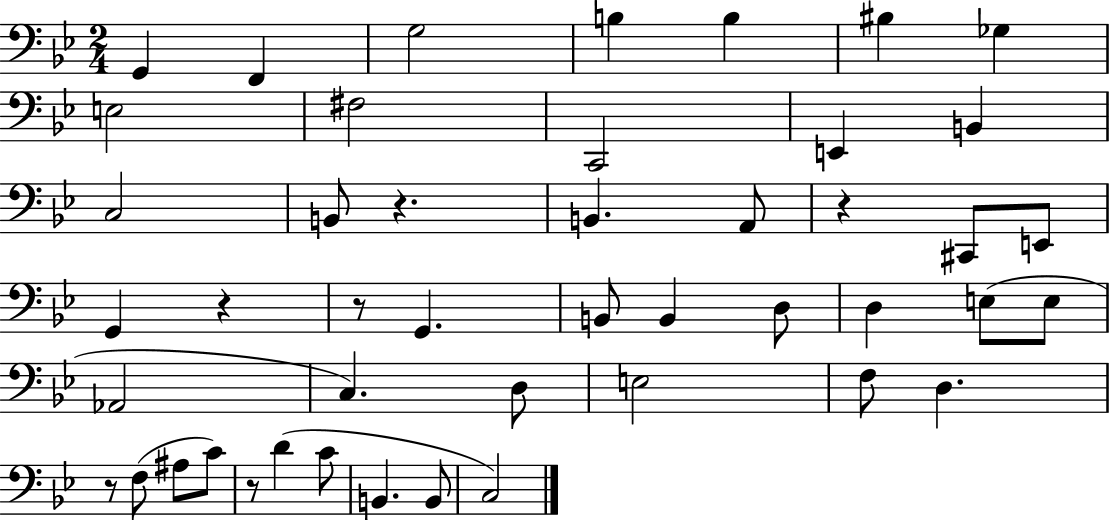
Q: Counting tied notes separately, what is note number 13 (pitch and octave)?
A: C3